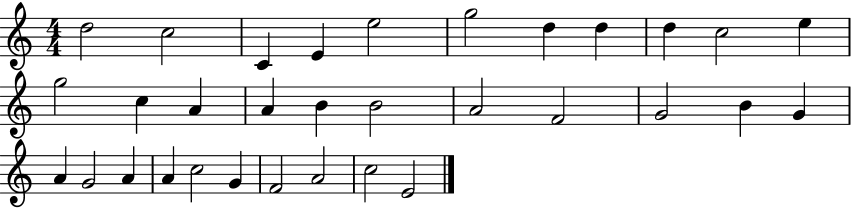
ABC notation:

X:1
T:
M:4/4
L:1/8
K:C
d4 c4 | C2 E2 e4 | g4 d2 d2 | d2 c4 e2 |
g4 c2 A2 | A2 B2 B4 | A4 F4 | G4 B2 G2 |
A2 G4 A2 | A2 c4 G2 | F4 A4 | c4 E4 |]